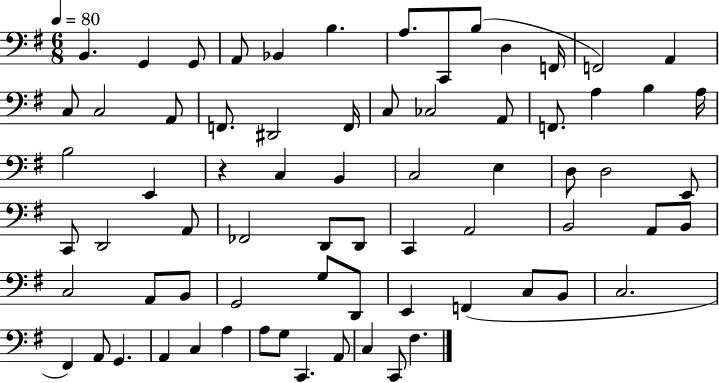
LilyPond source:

{
  \clef bass
  \numericTimeSignature
  \time 6/8
  \key g \major
  \tempo 4 = 80
  b,4. g,4 g,8 | a,8 bes,4 b4. | a8. c,8 b8( d4 f,16 | f,2) a,4 | \break c8 c2 a,8 | f,8. dis,2 f,16 | c8 ces2 a,8 | f,8. a4 b4 a16 | \break b2 e,4 | r4 c4 b,4 | c2 e4 | d8 d2 e,8 | \break c,8 d,2 a,8 | fes,2 d,8 d,8 | c,4 a,2 | b,2 a,8 b,8 | \break c2 a,8 b,8 | g,2 g8 d,8 | e,4 f,4( c8 b,8 | c2. | \break fis,4) a,8 g,4. | a,4 c4 a4 | a8 g8 c,4. a,8 | c4 c,8 fis4. | \break \bar "|."
}